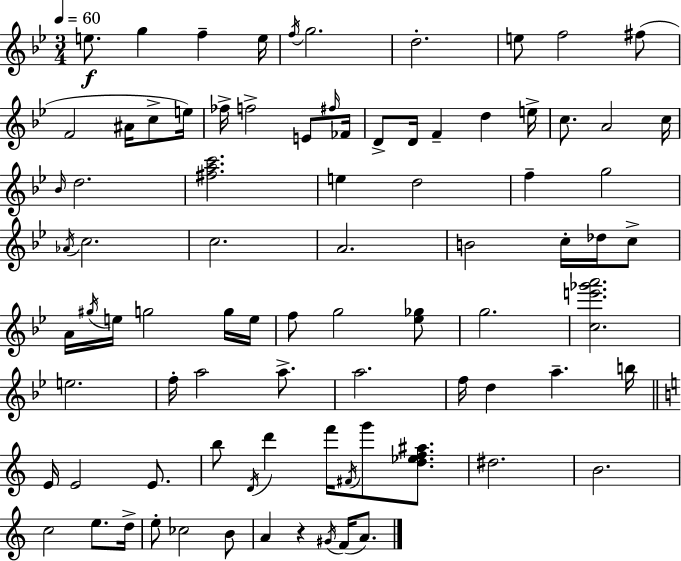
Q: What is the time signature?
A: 3/4